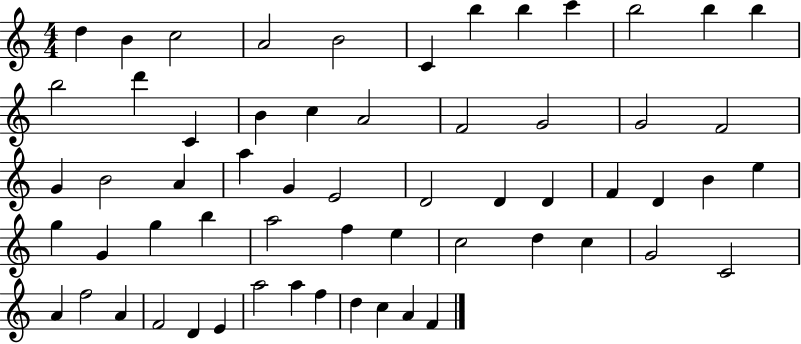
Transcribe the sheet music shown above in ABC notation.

X:1
T:
M:4/4
L:1/8
K:C
d2 B2 c4 | A4 B4 | C2 b2 b2 c'2 | b4 b2 b2 |
b4 d'2 C2 | B2 c2 A4 | F4 G4 | G4 F4 |
G2 B4 A2 | a2 G2 E4 | D4 D2 D2 | F2 D2 B2 e2 |
g2 G2 g2 b2 | a4 f2 e2 | c4 d2 c2 | G4 C4 |
A2 f4 A2 | F4 D2 E2 | a4 a2 f2 | d2 c2 A2 F2 |]